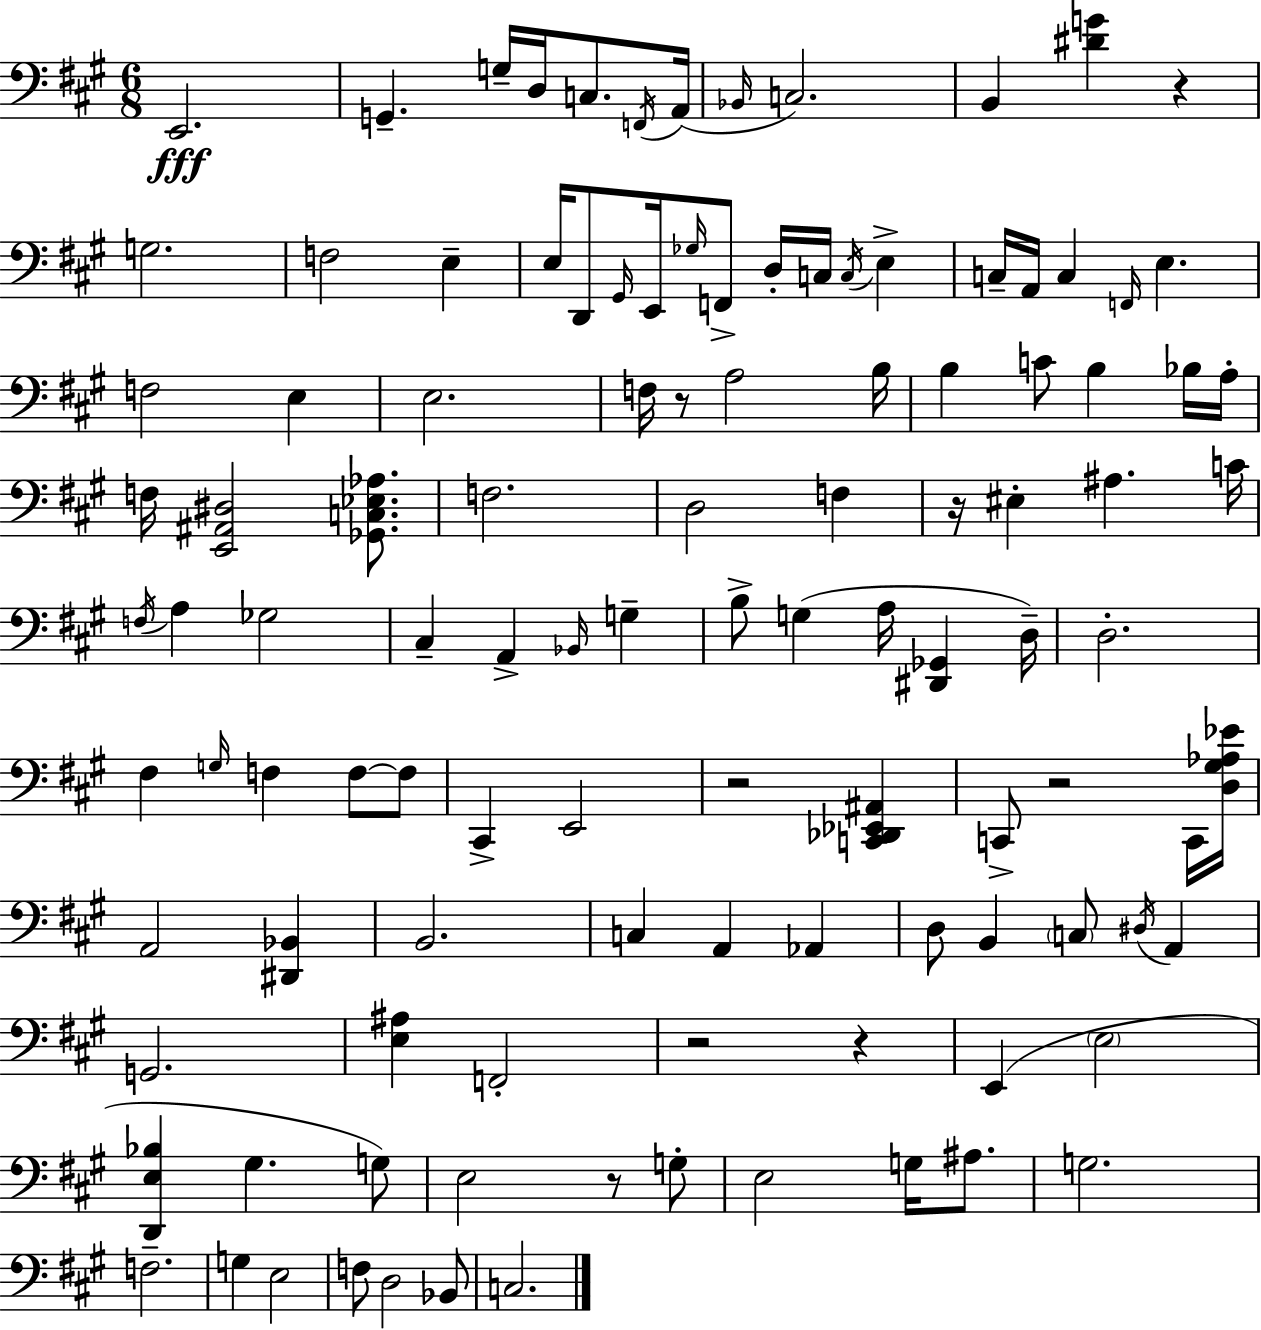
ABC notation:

X:1
T:
M:6/8
L:1/8
K:A clef=bass
!fff!E,,6 | !tenuto!=G,,3 !tenuto!=G,/2 D,/2 =C,3/2 {/=F,,/2} (A,,/2 | {_B,,/2} =C,6) | B,,2 [^D=G]2 z2 |
=G,6 | =F,4 !tenuto!E,2 | E,/2 D,, {G,,/2} E,,/2 {_G,/2} !accent!=F,, .D,/2 =C,/2 {/=C,/2} !accent!E,2 | !tenuto!=C,/2 A,,/2 =C,2 {=F,,/2} E,3 |
=F,4 E,2 | E,6 | =F,/2 z A,4 B,/2 | B,2 =C B,2 _B,/2 .A,/2 |
=F,/2 [E,,^A,,^D,]4 [_G,,=C,_E,_A,]3/2 | =F,6 | D,4 =F,2 | z/2 .^E,2 ^A,3 =C/2 |
{/=F,/2} A,2 _G,4 | !tenuto!C,2 !accent!A,,2 {_B,,/2} !tenuto!=G,2 | !accent!B, (=G,2 A,/2 [^D,,_G,,]2 !tenuto!=D,/2) | .D,6 |
F,2 {=G,/2} =F,2 =F,- =F, | !accent!C,,2 E,,4 | z4 [=C,,_D,,_E,,^A,,]2 | !accent!=C,, z4 =C,,/2 [D,G,_A,_E]/2 |
A,,4 [^D,,_B,,]2 | B,,6 | =C,2 A,,2 _A,,2 | D, B,,2 =C, {/^D,/2} A,,2 |
=G,,6 | [E,^A,]2 .=F,,4 | z4 z2 | (E,,2 E,4 |
[D,,E,_B,]2 G,3 =G,) | E,4 z .=G, | E,4 =G,/2 ^A,3/2 | =G,6 |
!tenuto!=F,6 | =G,2 E,4 | =F, D,4 _B,, | =C,6 |]